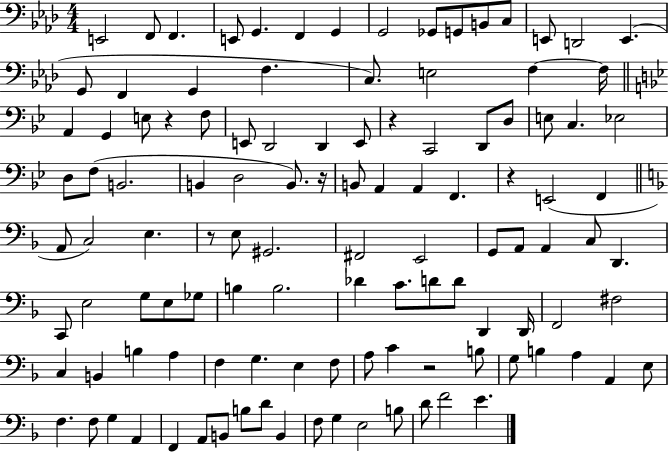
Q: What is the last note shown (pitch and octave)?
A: E4